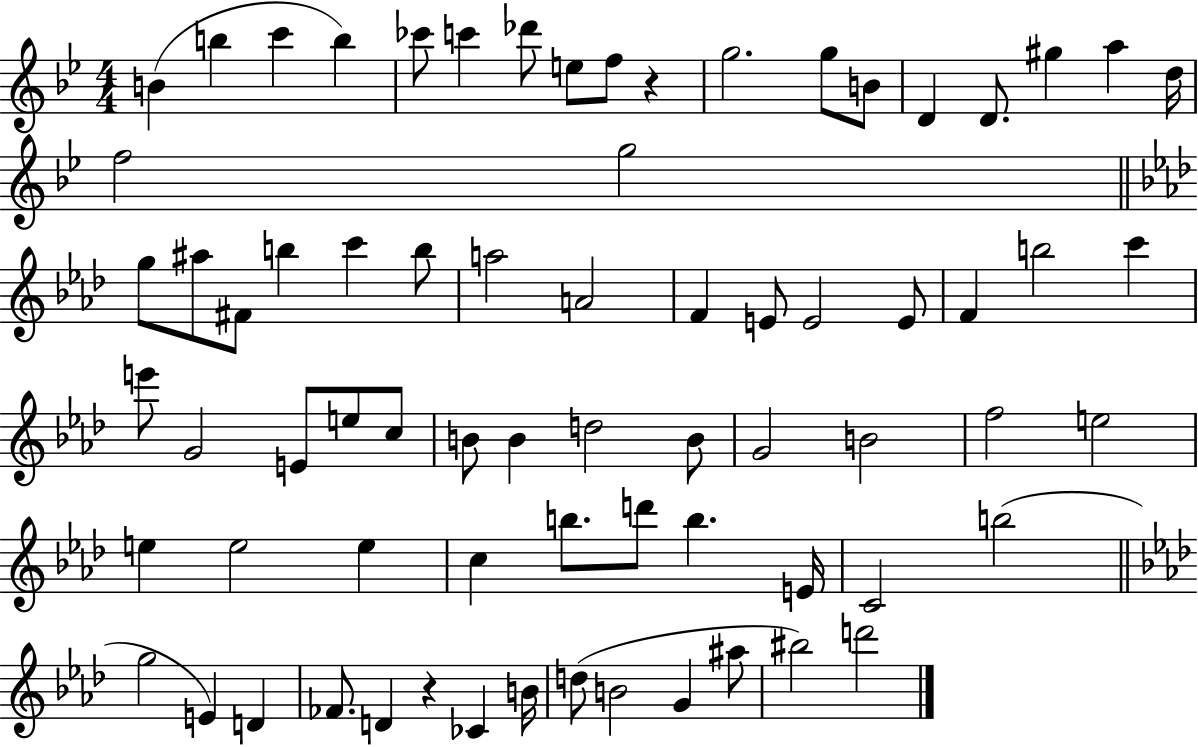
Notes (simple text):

B4/q B5/q C6/q B5/q Cb6/e C6/q Db6/e E5/e F5/e R/q G5/h. G5/e B4/e D4/q D4/e. G#5/q A5/q D5/s F5/h G5/h G5/e A#5/e F#4/e B5/q C6/q B5/e A5/h A4/h F4/q E4/e E4/h E4/e F4/q B5/h C6/q E6/e G4/h E4/e E5/e C5/e B4/e B4/q D5/h B4/e G4/h B4/h F5/h E5/h E5/q E5/h E5/q C5/q B5/e. D6/e B5/q. E4/s C4/h B5/h G5/h E4/q D4/q Fb4/e. D4/q R/q Cb4/q B4/s D5/e B4/h G4/q A#5/e B#5/h D6/h